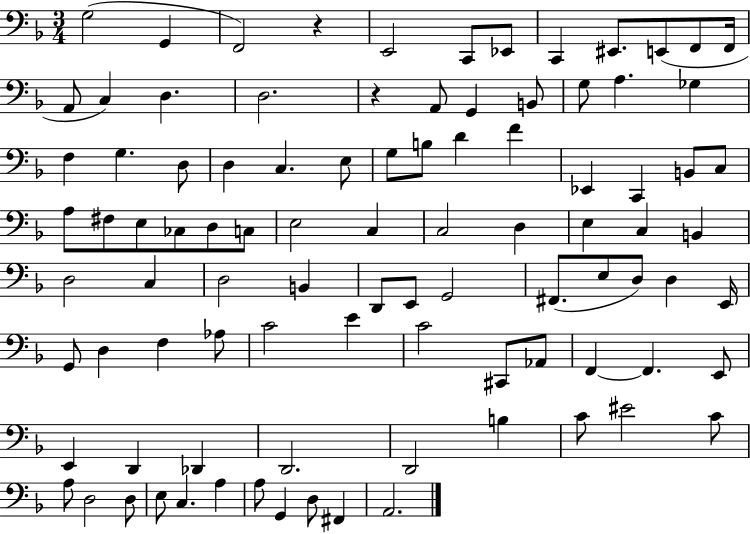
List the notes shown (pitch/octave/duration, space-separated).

G3/h G2/q F2/h R/q E2/h C2/e Eb2/e C2/q E#2/e. E2/e F2/e F2/s A2/e C3/q D3/q. D3/h. R/q A2/e G2/q B2/e G3/e A3/q. Gb3/q F3/q G3/q. D3/e D3/q C3/q. E3/e G3/e B3/e D4/q F4/q Eb2/q C2/q B2/e C3/e A3/e F#3/e E3/e Cb3/e D3/e C3/e E3/h C3/q C3/h D3/q E3/q C3/q B2/q D3/h C3/q D3/h B2/q D2/e E2/e G2/h F#2/e. E3/e D3/e D3/q E2/s G2/e D3/q F3/q Ab3/e C4/h E4/q C4/h C#2/e Ab2/e F2/q F2/q. E2/e E2/q D2/q Db2/q D2/h. D2/h B3/q C4/e E#4/h C4/e A3/e D3/h D3/e E3/e C3/q. A3/q A3/e G2/q D3/e F#2/q A2/h.